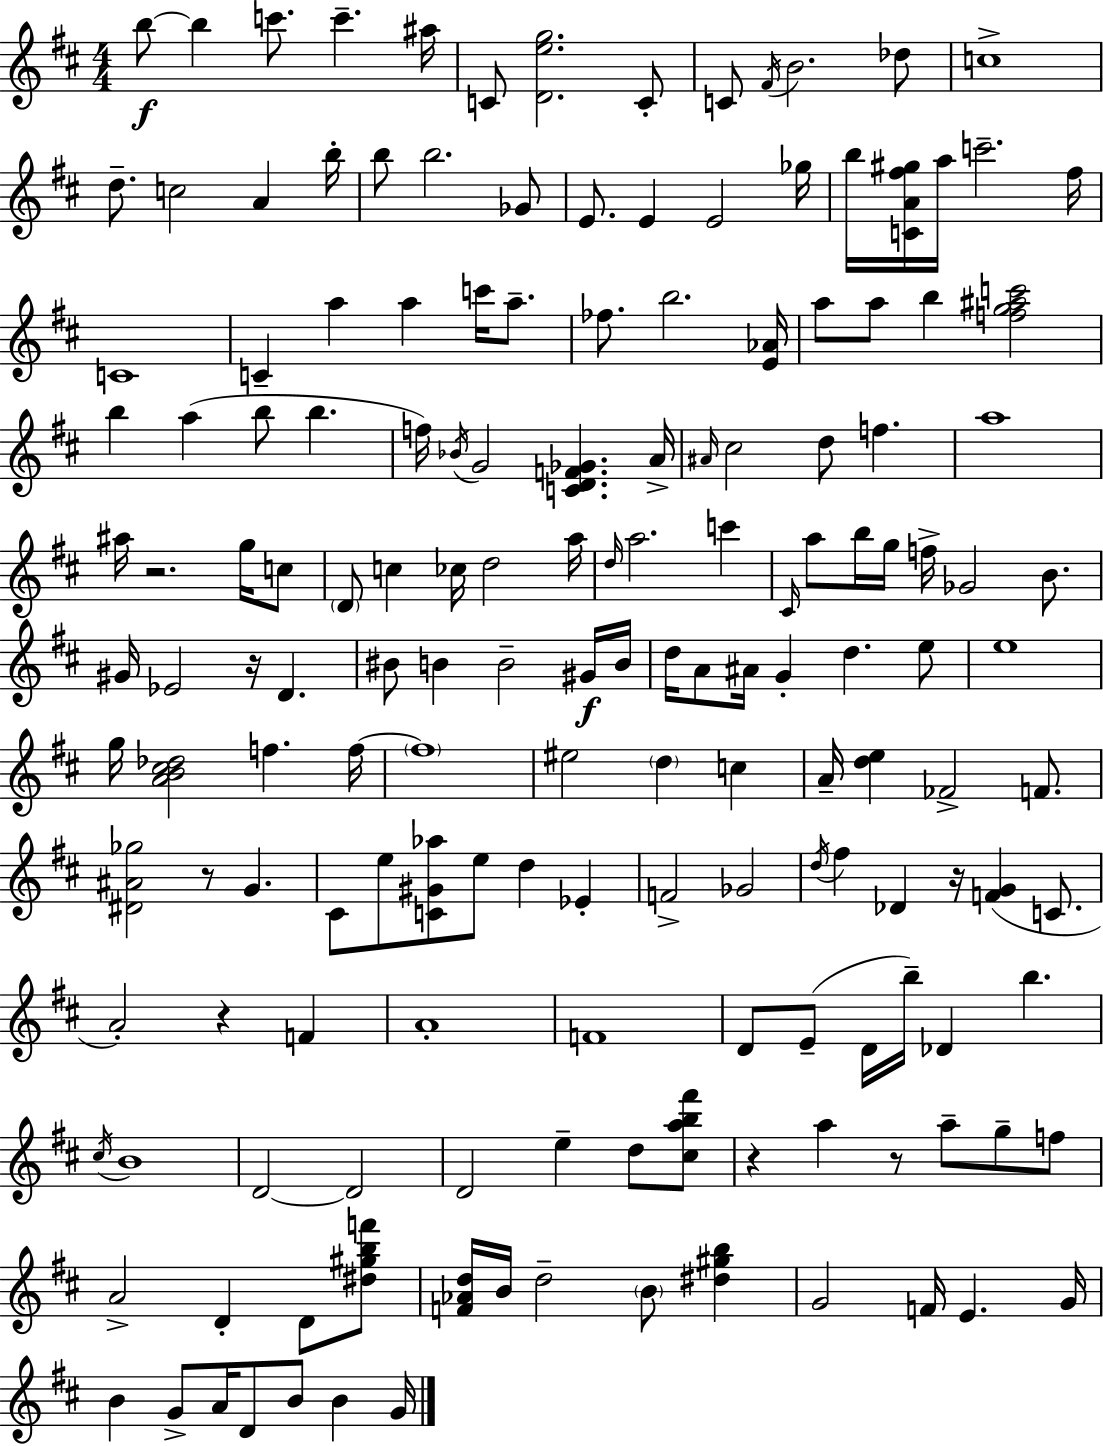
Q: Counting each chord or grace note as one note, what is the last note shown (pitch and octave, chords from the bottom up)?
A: G4